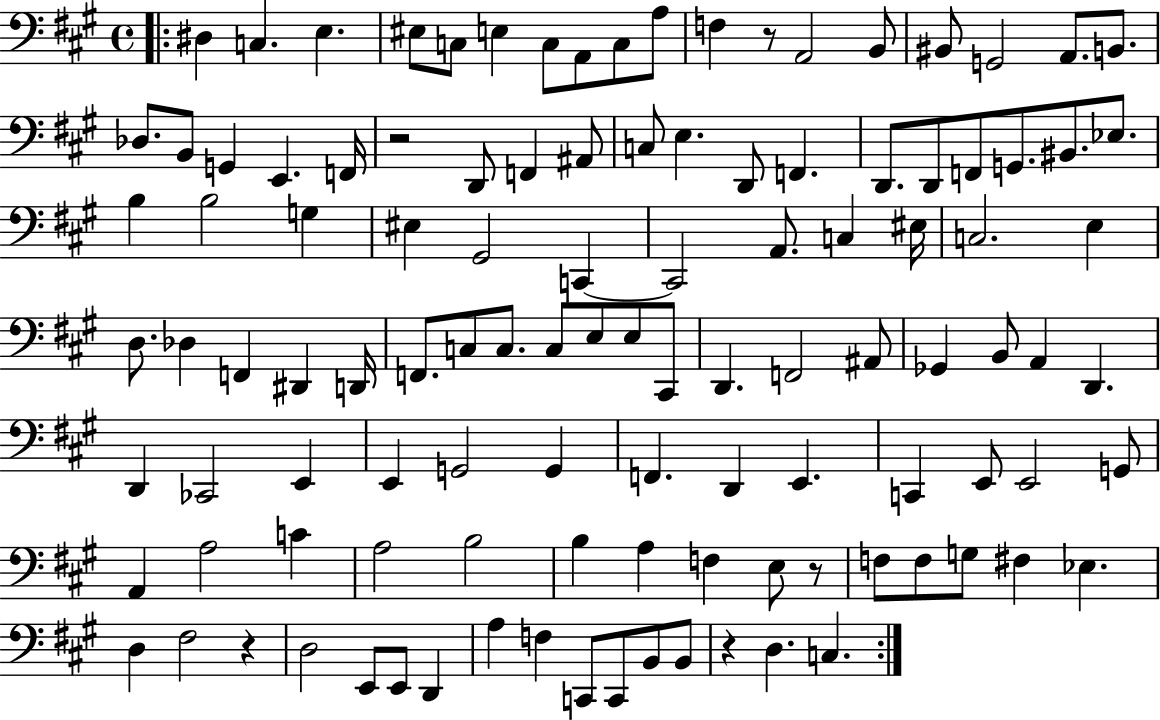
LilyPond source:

{
  \clef bass
  \time 4/4
  \defaultTimeSignature
  \key a \major
  \repeat volta 2 { \bar ".|:" dis4 c4. e4. | eis8 c8 e4 c8 a,8 c8 a8 | f4 r8 a,2 b,8 | bis,8 g,2 a,8. b,8. | \break des8. b,8 g,4 e,4. f,16 | r2 d,8 f,4 ais,8 | c8 e4. d,8 f,4. | d,8. d,8 f,8 g,8. bis,8. ees8. | \break b4 b2 g4 | eis4 gis,2 c,4~ | c,2 a,8. c4 eis16 | c2. e4 | \break d8. des4 f,4 dis,4 d,16 | f,8. c8 c8. c8 e8 e8 cis,8 | d,4. f,2 ais,8 | ges,4 b,8 a,4 d,4. | \break d,4 ces,2 e,4 | e,4 g,2 g,4 | f,4. d,4 e,4. | c,4 e,8 e,2 g,8 | \break a,4 a2 c'4 | a2 b2 | b4 a4 f4 e8 r8 | f8 f8 g8 fis4 ees4. | \break d4 fis2 r4 | d2 e,8 e,8 d,4 | a4 f4 c,8 c,8 b,8 b,8 | r4 d4. c4. | \break }
}